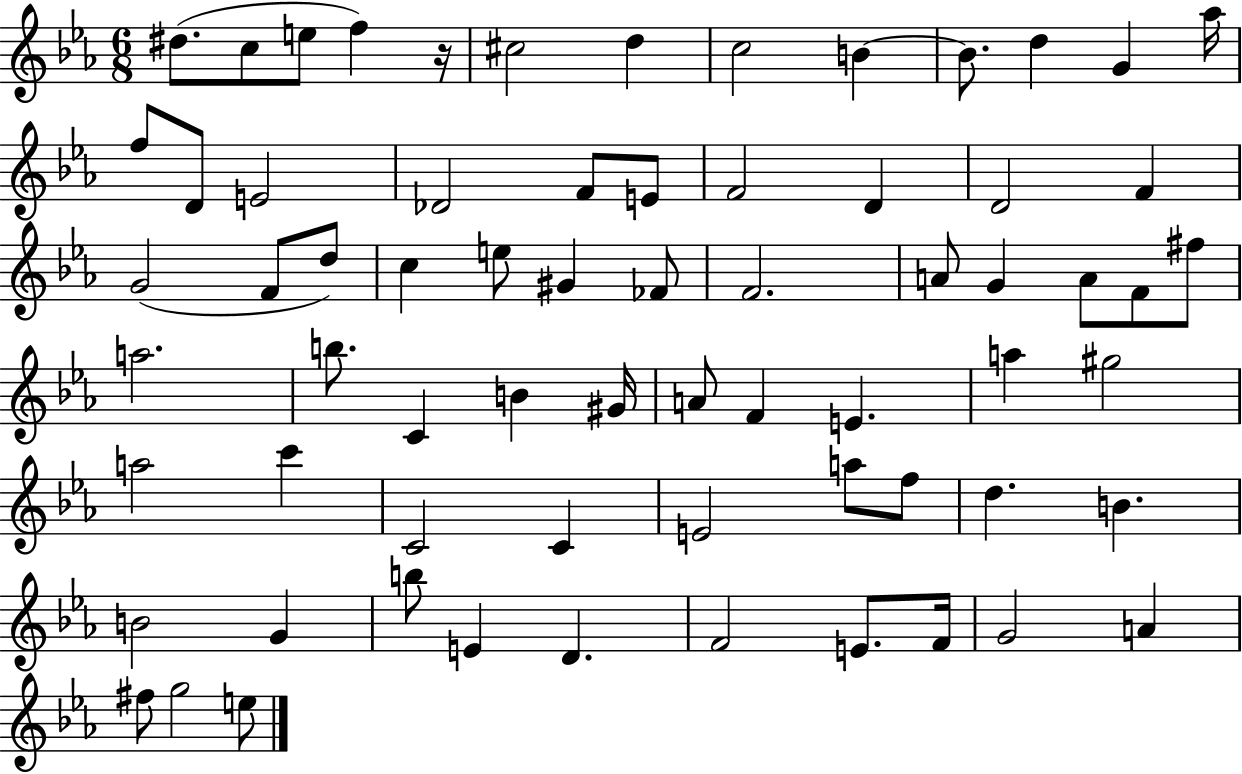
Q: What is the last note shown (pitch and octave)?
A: E5